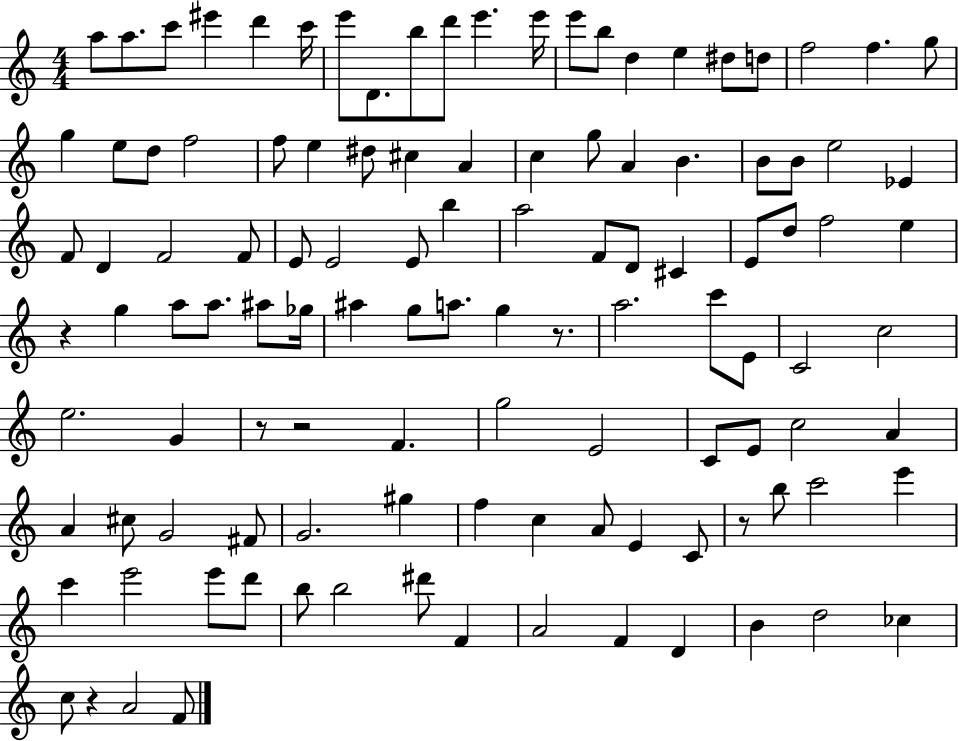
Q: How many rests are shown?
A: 6